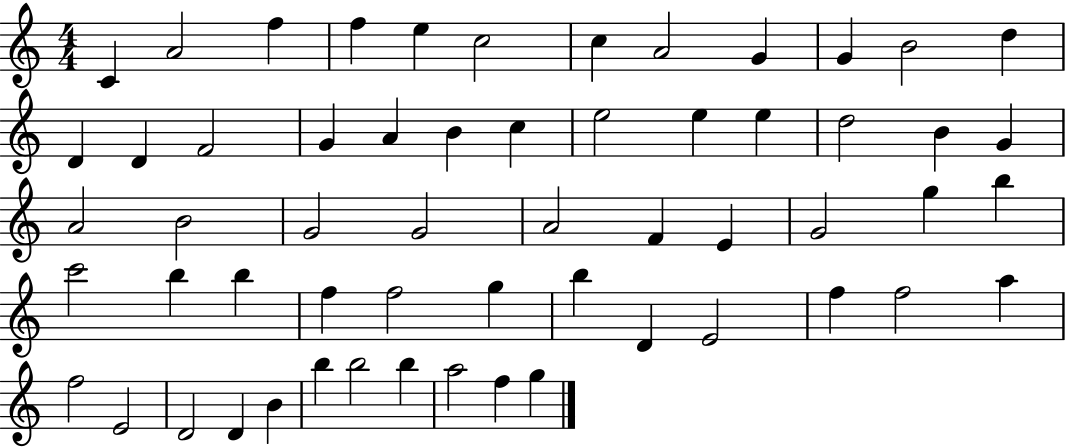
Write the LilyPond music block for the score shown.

{
  \clef treble
  \numericTimeSignature
  \time 4/4
  \key c \major
  c'4 a'2 f''4 | f''4 e''4 c''2 | c''4 a'2 g'4 | g'4 b'2 d''4 | \break d'4 d'4 f'2 | g'4 a'4 b'4 c''4 | e''2 e''4 e''4 | d''2 b'4 g'4 | \break a'2 b'2 | g'2 g'2 | a'2 f'4 e'4 | g'2 g''4 b''4 | \break c'''2 b''4 b''4 | f''4 f''2 g''4 | b''4 d'4 e'2 | f''4 f''2 a''4 | \break f''2 e'2 | d'2 d'4 b'4 | b''4 b''2 b''4 | a''2 f''4 g''4 | \break \bar "|."
}